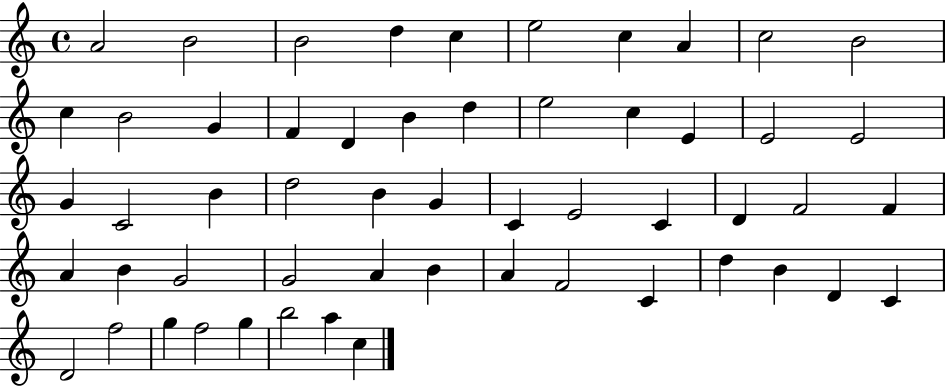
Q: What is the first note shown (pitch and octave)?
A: A4